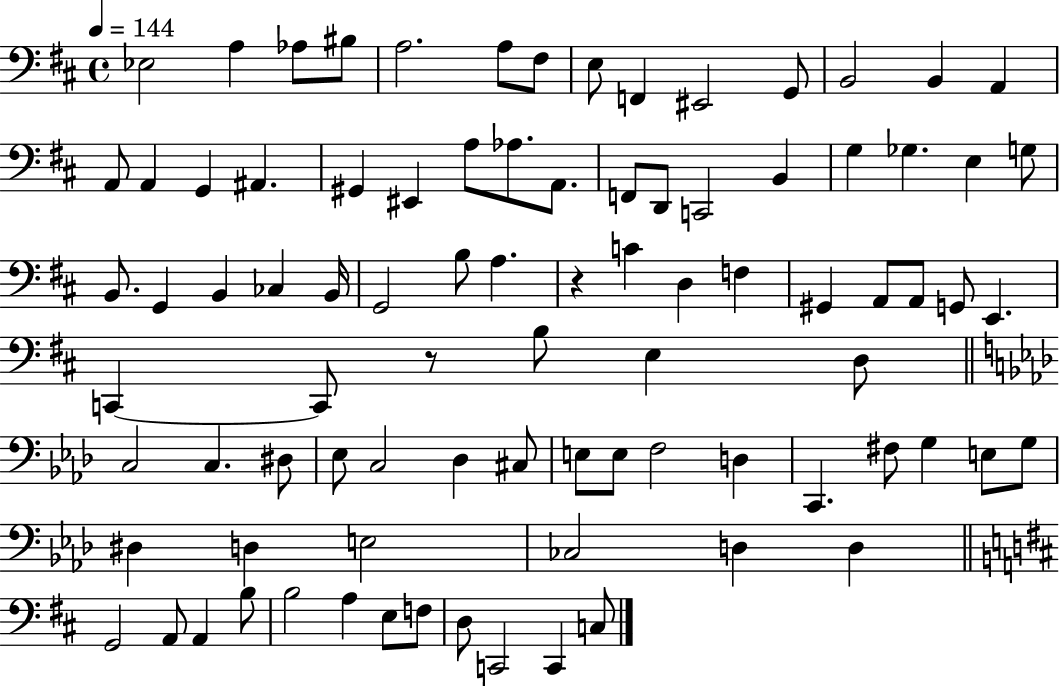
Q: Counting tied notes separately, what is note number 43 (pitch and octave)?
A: G#2